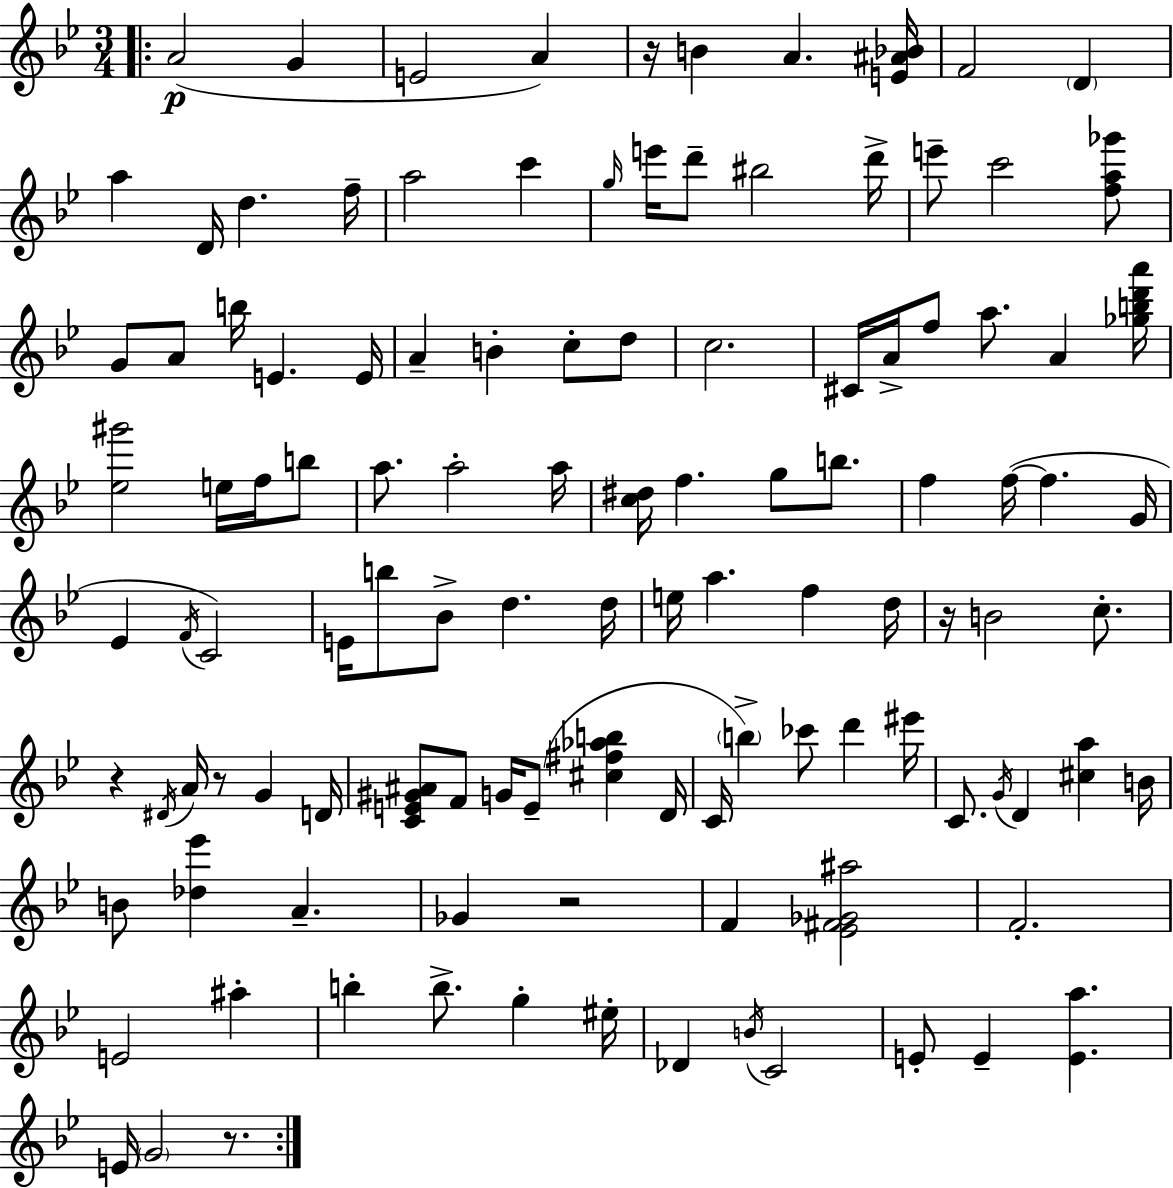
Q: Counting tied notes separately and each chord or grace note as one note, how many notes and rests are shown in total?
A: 115